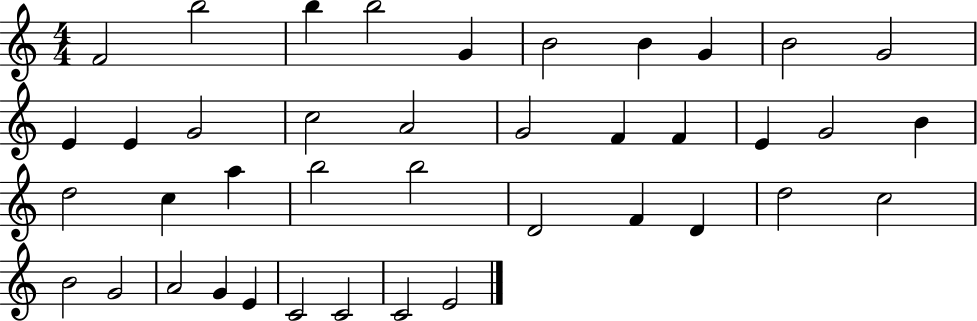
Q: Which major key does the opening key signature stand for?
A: C major